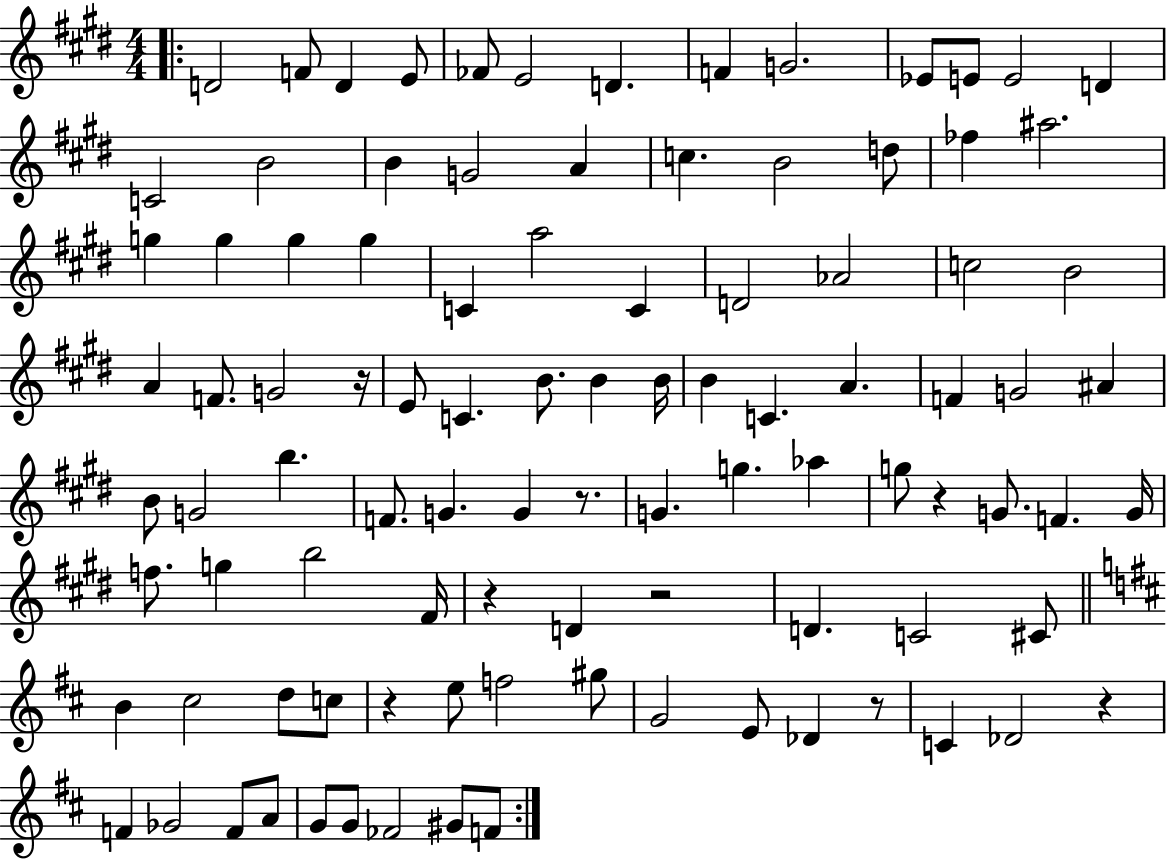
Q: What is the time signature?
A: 4/4